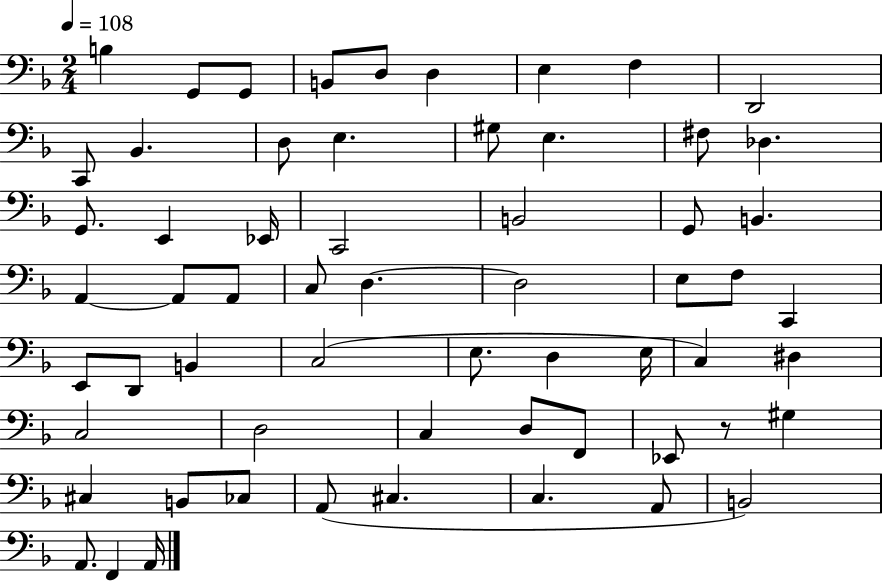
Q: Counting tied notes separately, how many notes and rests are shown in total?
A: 61